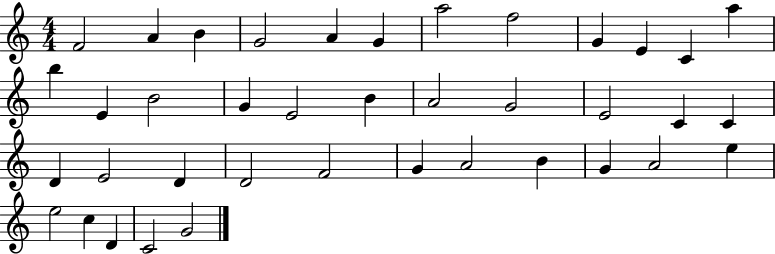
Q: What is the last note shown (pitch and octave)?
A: G4